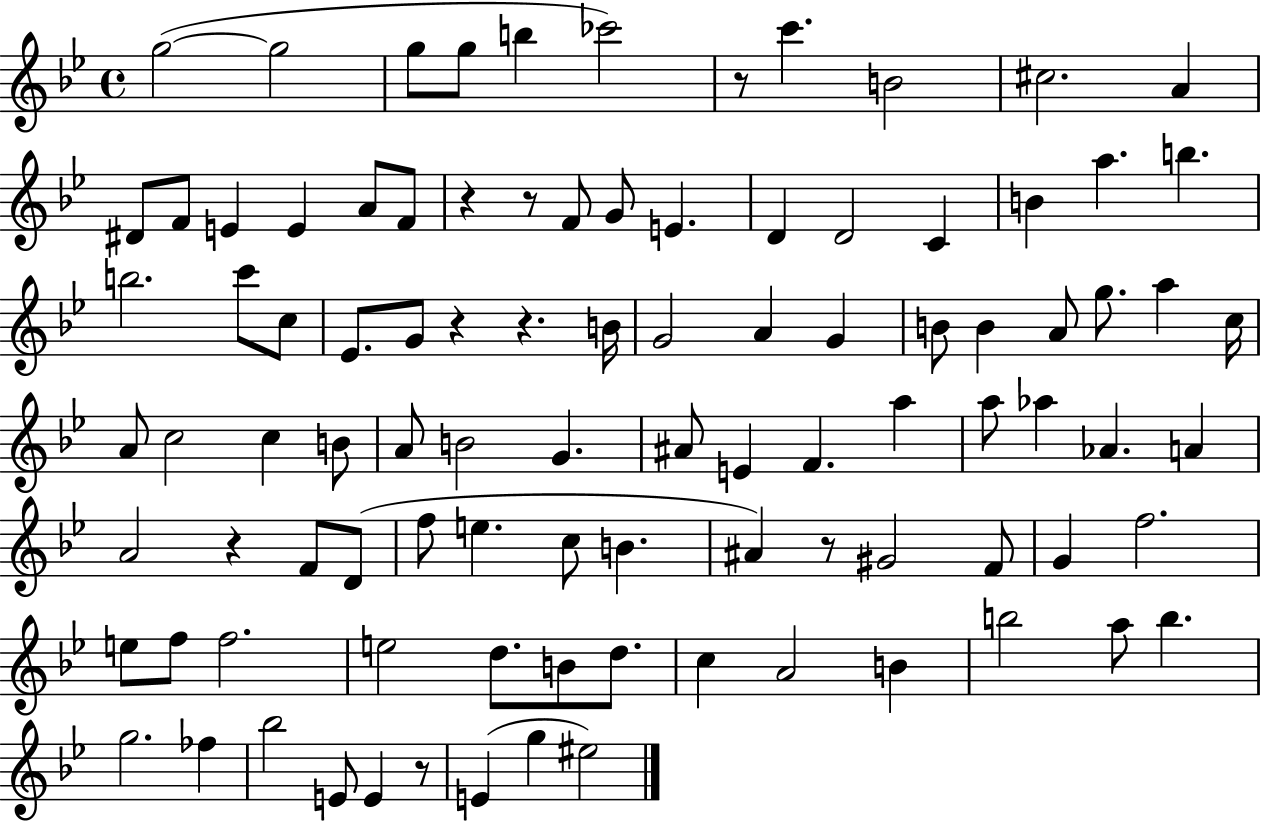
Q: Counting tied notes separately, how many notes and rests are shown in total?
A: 96